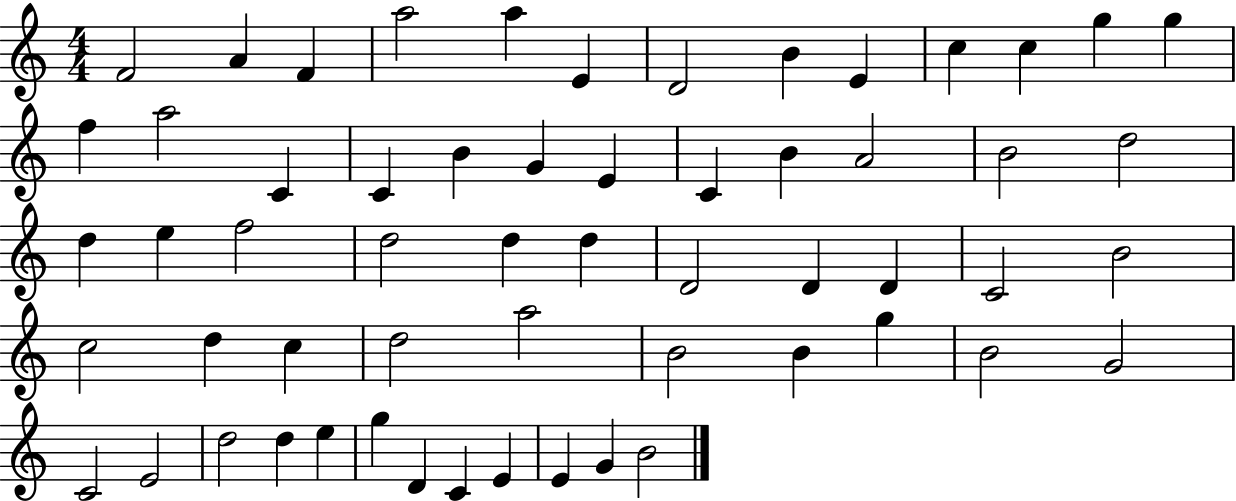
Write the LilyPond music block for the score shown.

{
  \clef treble
  \numericTimeSignature
  \time 4/4
  \key c \major
  f'2 a'4 f'4 | a''2 a''4 e'4 | d'2 b'4 e'4 | c''4 c''4 g''4 g''4 | \break f''4 a''2 c'4 | c'4 b'4 g'4 e'4 | c'4 b'4 a'2 | b'2 d''2 | \break d''4 e''4 f''2 | d''2 d''4 d''4 | d'2 d'4 d'4 | c'2 b'2 | \break c''2 d''4 c''4 | d''2 a''2 | b'2 b'4 g''4 | b'2 g'2 | \break c'2 e'2 | d''2 d''4 e''4 | g''4 d'4 c'4 e'4 | e'4 g'4 b'2 | \break \bar "|."
}